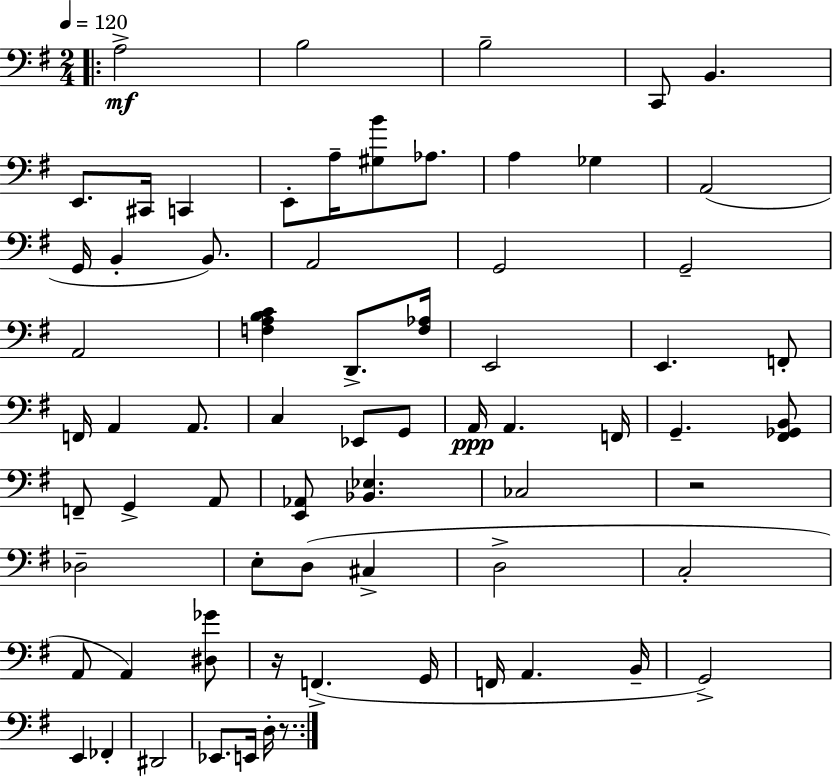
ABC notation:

X:1
T:
M:2/4
L:1/8
Q:1/4=120
K:G clef=bass
|: !mf!!accent!A,4 | B,4 | !tenuto!B,4 | C,, B,,3 |
E,,3/2 ^C,,/2 =C,,2 | .E,, !tenuto!A,/2 [^G,B] _A,3/2 | A,2 _G,2 | (A,,4 |
G,,/2 .B,,2 B,,3/2) | A,,4 | G,,4 | !tenuto!G,,4 |
A,,4 | [=F,A,B,C]2 !accent!D,,3/2 [=F,_A,]/2 | E,,4 | E,,3 .=F,, |
=F,,/2 A,,2 A,,3/2 | C,2 _E,, G,, | !ppp!A,,/2 A,,3 =F,,/2 | !tenuto!G,,3 [F,,_G,,B,,] |
!tenuto!=F,, !accent!G,,2 A,, | [E,,_A,,] [_B,,_E,]3 | _C,4 | z4 |
!tenuto!_D,4 | .E, (D, !accent!^C,2 | !accent!D,4 | .C,4 |
A,, A,,2) [^D,_G] | z/2 (!accent!=F,,3 G,,/2 | =F,,/2 A,,3 !tenuto!B,,/2 | !accent!G,,4) |
E,,2 ._F,,2 | ^D,,4 | _E,,3/2 =E,,/2 .D,/2 z3/2 :|